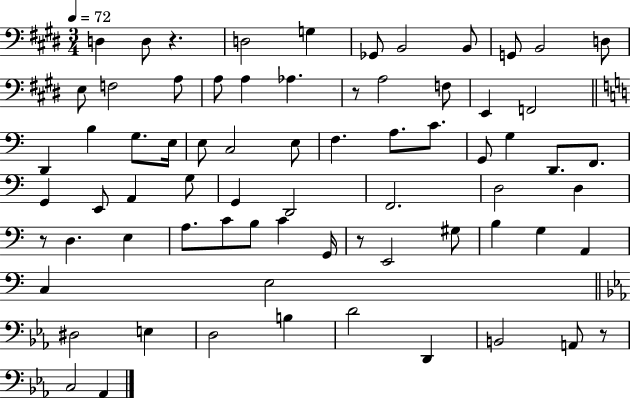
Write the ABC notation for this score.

X:1
T:
M:3/4
L:1/8
Q:1/4=72
K:E clef=bass
=D,2 =D, z3 | =D,4 =G,2 | _G,, B,,4 B,, | =G,, B,,4 =D, |
E, =F,4 A, | A, A,2 _A,3 | z A,4 =F, | E,,2 =F,,4 ||
K:Am clef=bass
D,,2 B,2 G,3/2 E,/2 | E, C,4 E, | F,3 A,3/2 C3/2 | G,, G,2 D,,3/2 F,,3/2 |
G,,2 E,, A,,2 G, | G,,2 D,,4 | F,,6 | D,4 D,2 |
z D,3 E,2 | A,3/2 C B, C2 G,,/2 | z E,,4 ^G, | B,2 G,2 A,,2 |
C,2 E,4 ||
K:Eb clef=bass
^D,4 =E,2 | D,4 =B,2 | D4 D,,2 | =B,,4 =A,, z |
C,4 A,,2 |]